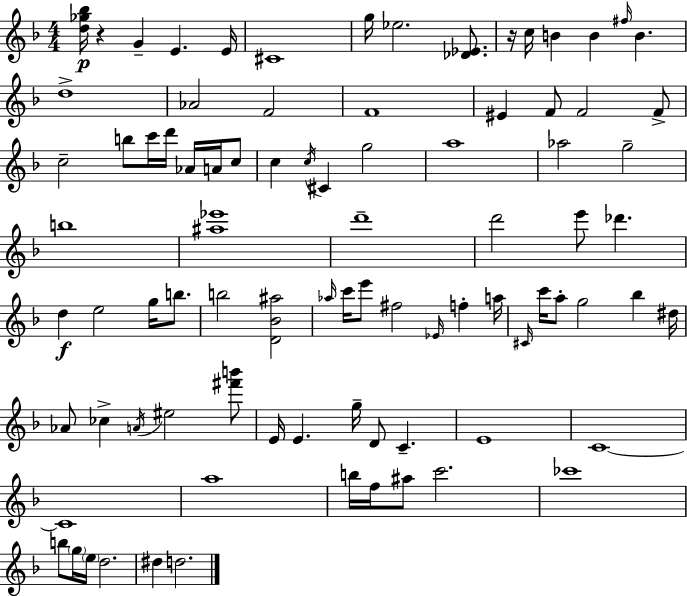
{
  \clef treble
  \numericTimeSignature
  \time 4/4
  \key f \major
  <d'' ges'' bes''>16\p r4 g'4-- e'4. e'16 | cis'1 | g''16 ees''2. <des' ees'>8. | r16 c''16 b'4 b'4 \grace { fis''16 } b'4. | \break d''1-> | aes'2 f'2 | f'1 | eis'4 f'8 f'2 f'8-> | \break c''2-- b''8 c'''16 d'''16 aes'16 a'16 c''8 | c''4 \acciaccatura { c''16 } cis'4 g''2 | a''1 | aes''2 g''2-- | \break b''1 | <ais'' ees'''>1 | d'''1-- | d'''2 e'''8 des'''4. | \break d''4\f e''2 g''16 b''8. | b''2 <d' bes' ais''>2 | \grace { aes''16 } c'''16 e'''8 fis''2 \grace { ees'16 } f''4-. a''16 | \grace { cis'16 } c'''16 a''8-. g''2 bes''4 dis''16 | \break aes'8 ces''4-> \acciaccatura { a'16 } eis''2 <fis''' b'''>8 | e'16 e'4. g''16-- d'8 c'4.-- | e'1 | c'1~ | \break c'1 | a''1 | b''16 f''16 ais''8 c'''2. | ces'''1 | \break b''8 \parenthesize g''16 \parenthesize e''16 d''2. | dis''4 d''2. | \bar "|."
}